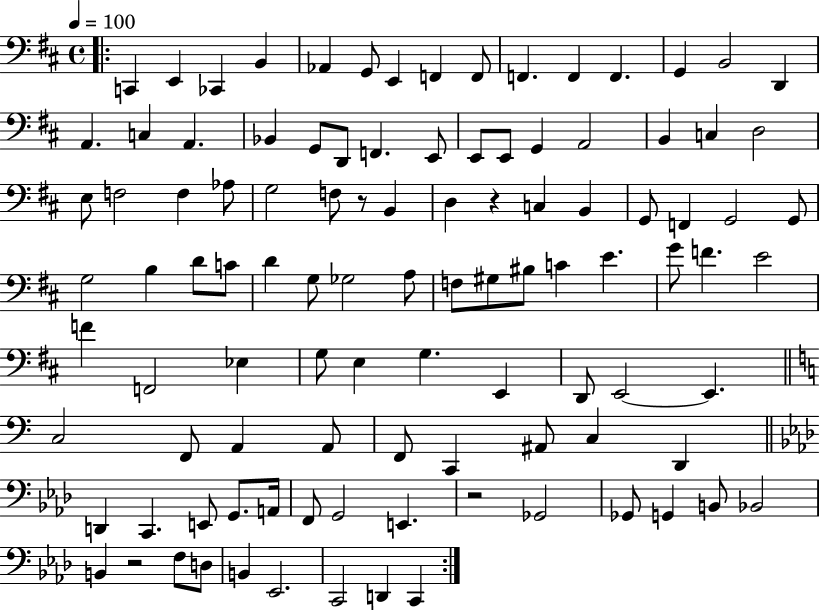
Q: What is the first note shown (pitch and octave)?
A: C2